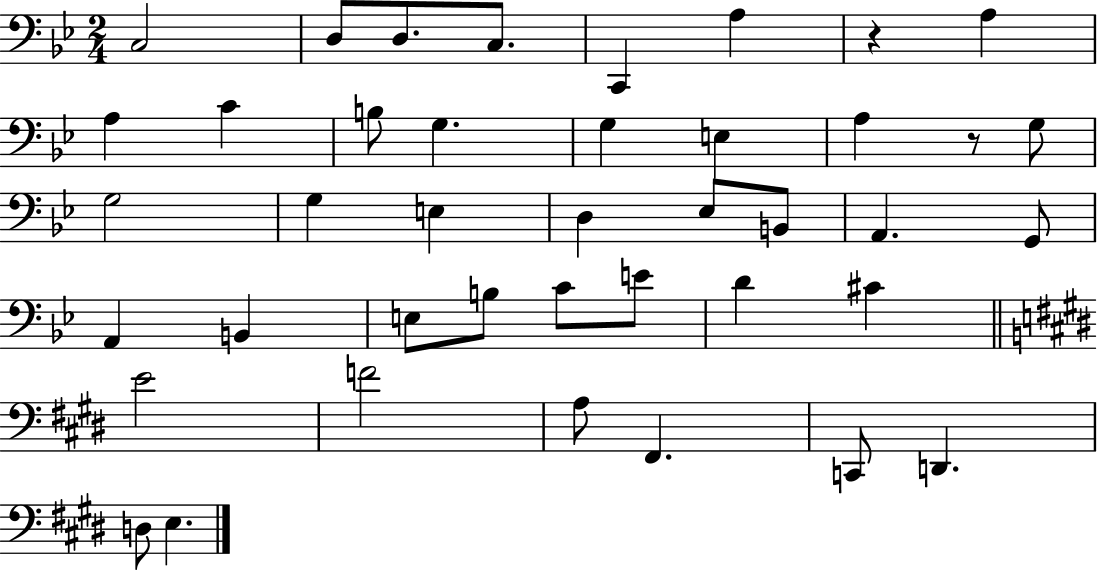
{
  \clef bass
  \numericTimeSignature
  \time 2/4
  \key bes \major
  c2 | d8 d8. c8. | c,4 a4 | r4 a4 | \break a4 c'4 | b8 g4. | g4 e4 | a4 r8 g8 | \break g2 | g4 e4 | d4 ees8 b,8 | a,4. g,8 | \break a,4 b,4 | e8 b8 c'8 e'8 | d'4 cis'4 | \bar "||" \break \key e \major e'2 | f'2 | a8 fis,4. | c,8 d,4. | \break d8 e4. | \bar "|."
}